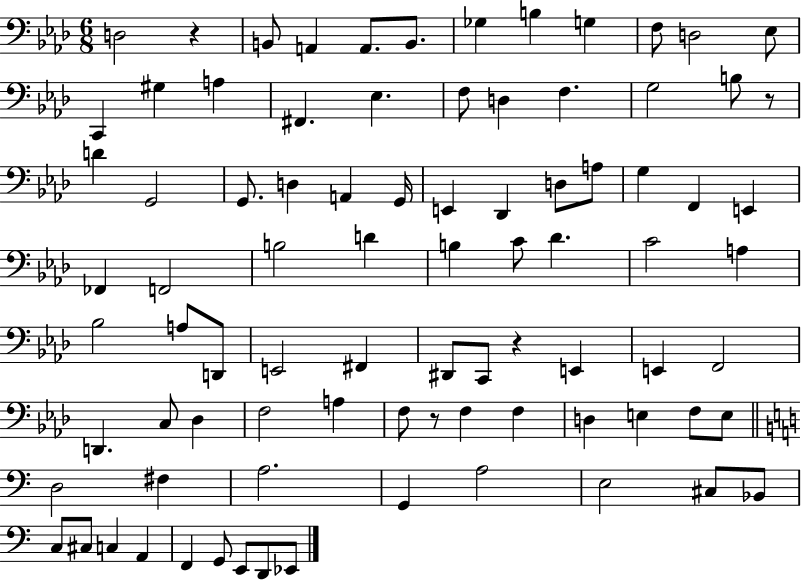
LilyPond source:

{
  \clef bass
  \numericTimeSignature
  \time 6/8
  \key aes \major
  d2 r4 | b,8 a,4 a,8. b,8. | ges4 b4 g4 | f8 d2 ees8 | \break c,4 gis4 a4 | fis,4. ees4. | f8 d4 f4. | g2 b8 r8 | \break d'4 g,2 | g,8. d4 a,4 g,16 | e,4 des,4 d8 a8 | g4 f,4 e,4 | \break fes,4 f,2 | b2 d'4 | b4 c'8 des'4. | c'2 a4 | \break bes2 a8 d,8 | e,2 fis,4 | dis,8 c,8 r4 e,4 | e,4 f,2 | \break d,4. c8 des4 | f2 a4 | f8 r8 f4 f4 | d4 e4 f8 e8 | \break \bar "||" \break \key c \major d2 fis4 | a2. | g,4 a2 | e2 cis8 bes,8 | \break c8 cis8 c4 a,4 | f,4 g,8 e,8 d,8 ees,8 | \bar "|."
}